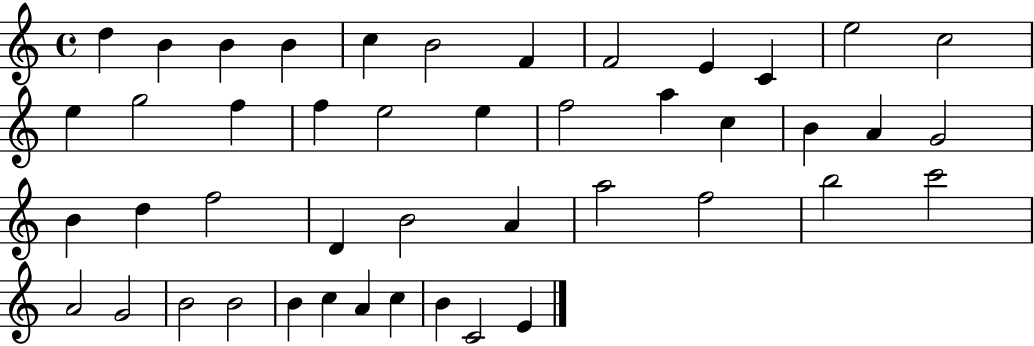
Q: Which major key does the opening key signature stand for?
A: C major